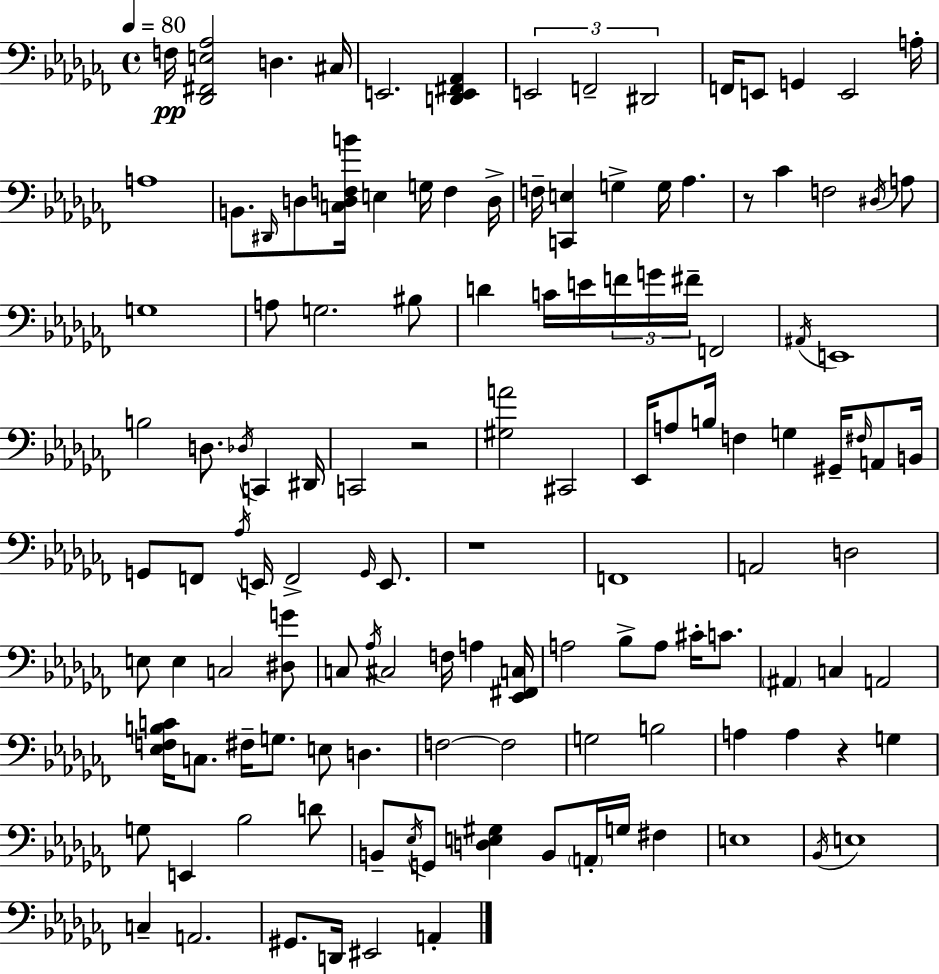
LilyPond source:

{
  \clef bass
  \time 4/4
  \defaultTimeSignature
  \key aes \minor
  \tempo 4 = 80
  f16\pp <des, fis, e aes>2 d4. cis16 | e,2. <d, e, fis, aes,>4 | \tuplet 3/2 { e,2 f,2-- dis,2 } | f,16 e,8 g,4 e,2 a16-. | \break a1 | b,8. \grace { dis,16 } d8 <c d f b'>16 e4 g16 f4 d16-> | f16-- <c, e>4 g4-> g16 aes4. | r8 ces'4 f2 \acciaccatura { dis16 } a8 | \break g1 | a8 g2. bis8 | d'4 c'16 e'16 \tuplet 3/2 { f'16 g'16 fis'16-- } f,2 | \acciaccatura { ais,16 } e,1 | \break b2 d8. \acciaccatura { des16 } c,4 dis,16 | c,2 r2 | <gis a'>2 cis,2 | ees,16 a8 b16 f4 g4 gis,16-- \grace { fis16 } a,8 b,16 | \break g,8 f,8 \acciaccatura { aes16 } e,16 f,2-> \grace { g,16 } e,8. | r1 | f,1 | a,2 d2 | \break e8 e4 c2 <dis g'>8 | c8 \acciaccatura { aes16 } cis2 f16 a4 <ees, fis, c>16 | a2 bes8-> a8 cis'16-. c'8. | \parenthesize ais,4 c4 a,2 | \break <ees f b c'>16 c8. fis16-- g8. e8 d4. | f2~ f2 | g2 b2 | a4 a4 r4 g4 | \break g8 e,4 bes2 d'8 | b,8-- \acciaccatura { ees16 } g,8 <d e gis>4 b,8 \parenthesize a,16-. g16 fis4 | e1 | \acciaccatura { bes,16 } e1 | \break c4-- a,2. | gis,8. d,16 eis,2 a,4-. | \bar "|."
}